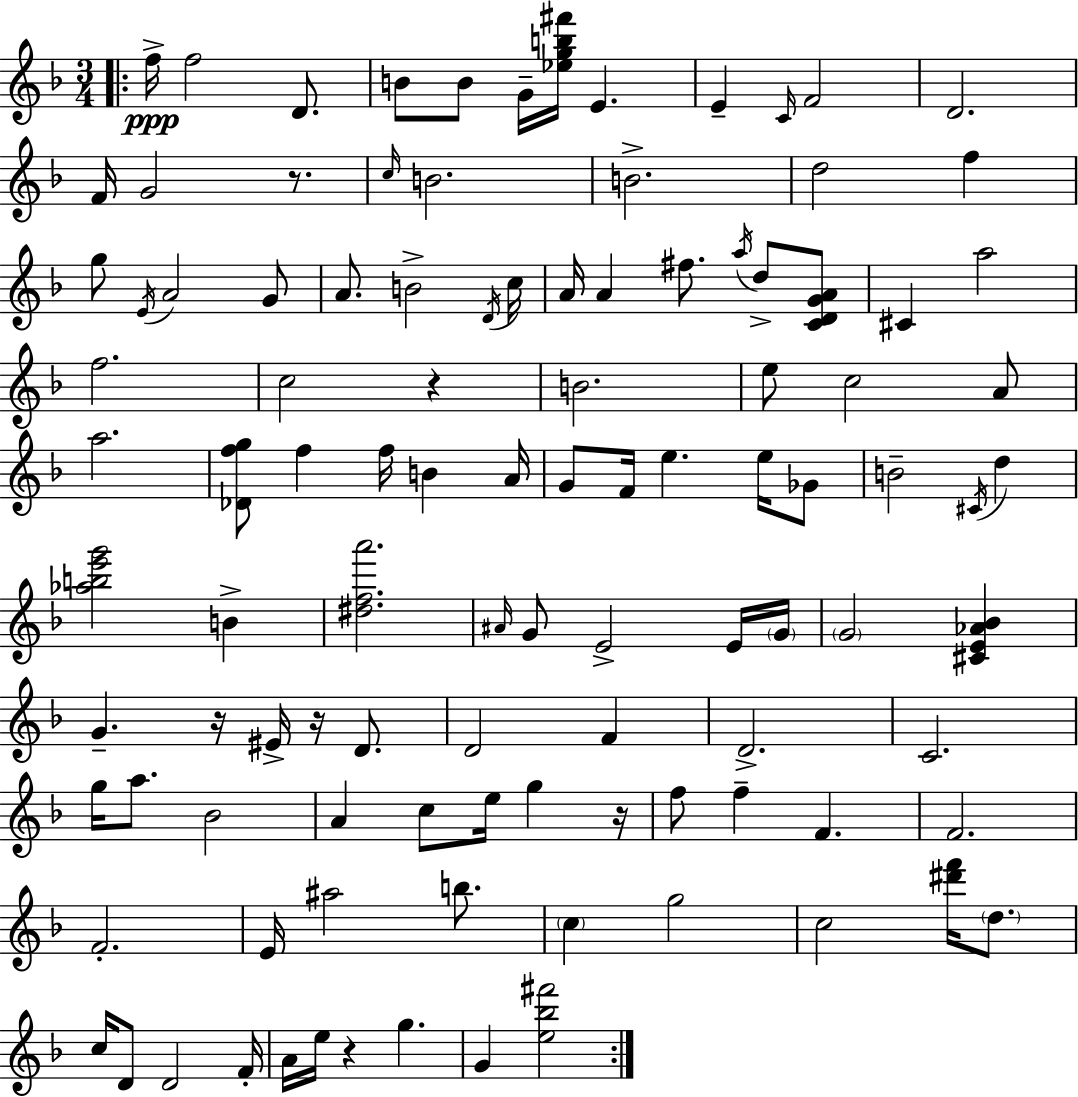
X:1
T:
M:3/4
L:1/8
K:F
|: !ppp!!accent!f/2 f4 D3/2 | =B =B !tenuto!G/2 [_eg=b^f']/2 =E3 | !tenuto!E2 {C/2} F4 | D6 |
F/2 G4 z3/2 | {c/2} =B6 | !accent!=B6 | d4 f2 |
g {/E/2} A4 G | A3/2 !accent!=B4 {/D/2} c/2 | A/2 A2 ^f3/2 {/a/2} !accent!d [CDGA] | ^C2 a4 |
f6 | c4 z2 | =B6 | e c4 A |
a6 | [_Dfg] f2 f/2 =B2 A/2 | G F/2 e3 e/2 _G | !tenuto!=B4 {/^C/2} d2 |
[_a=be'g']4 !accent!=B2 | [^dfa']6 | {^A/2} G !accent!E4 E/2 G/2 | G4 [^CE_AB]2 |
!tenuto!G3 z/2 !accent!^E/2 z/2 D3/2 | D4 F2 | !accent!D6 | C6 |
g/2 a3/2 B4 | A2 c e/2 g2 z/2 | f !tenuto!f2 F3 | F6 |
.F6 | E/2 ^a4 =b3/2 | c2 g4 | c4 [^d'f']/2 =d3/2 |
c/2 D D4 .F/2 | A/2 e/2 z2 g3 | G2 [eb^f']4 :|